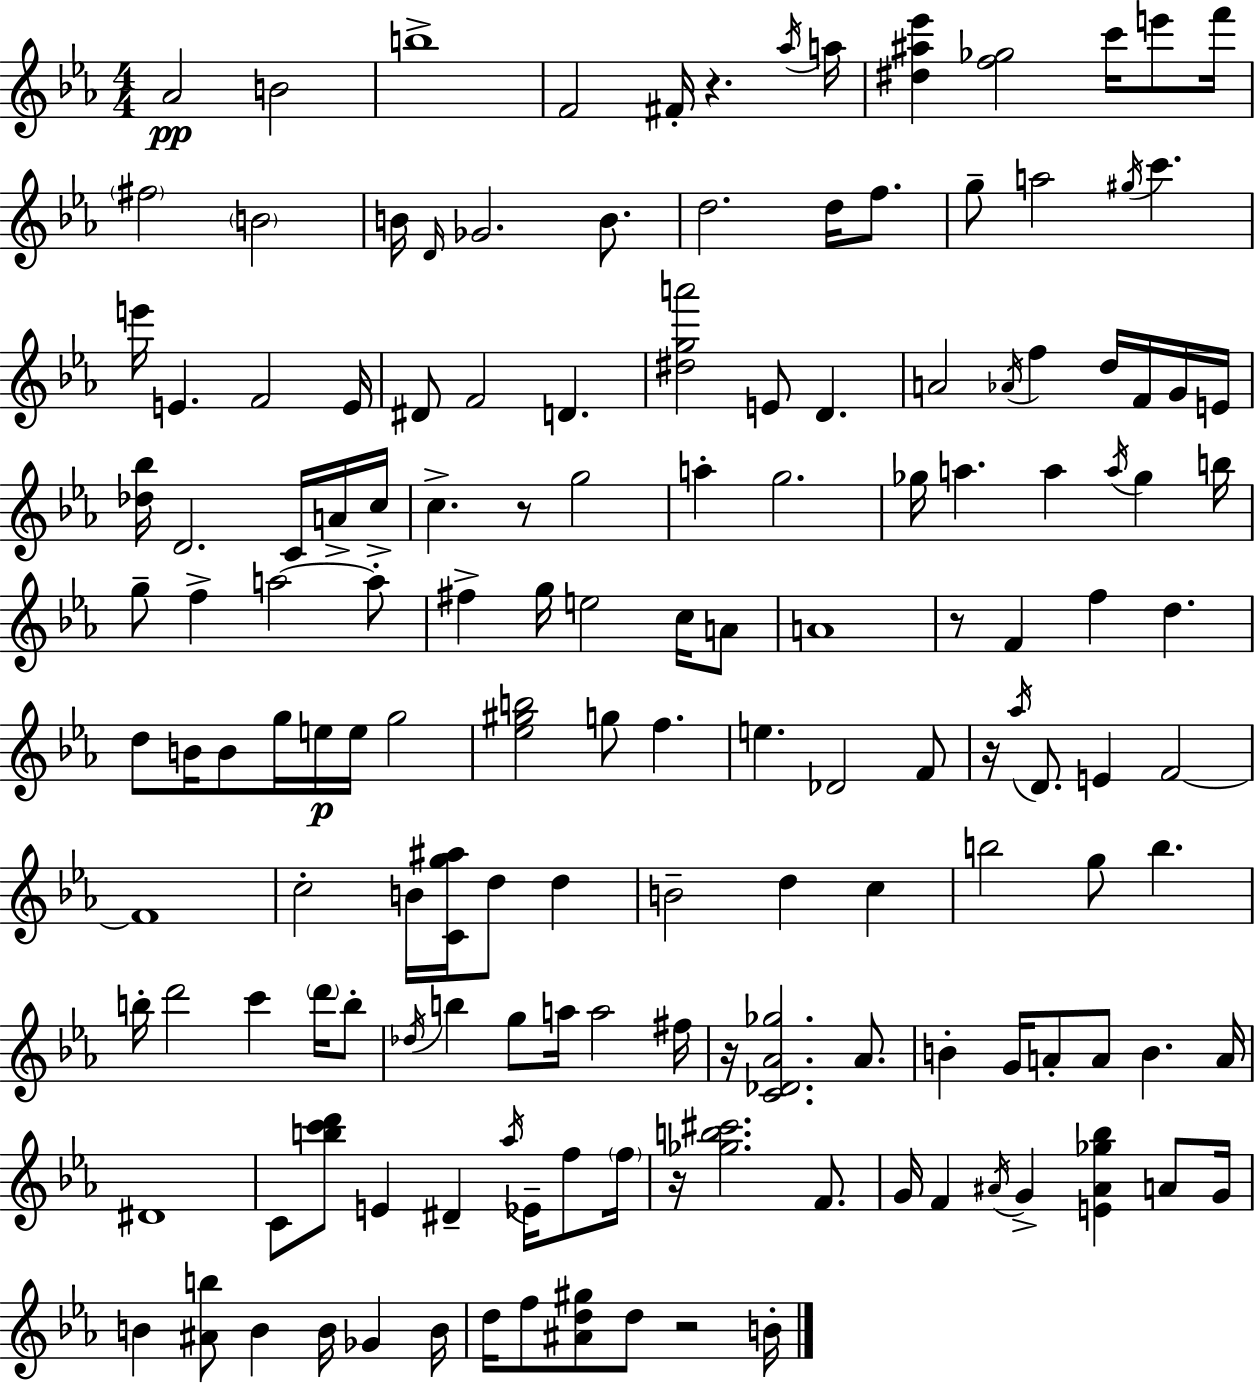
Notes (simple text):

Ab4/h B4/h B5/w F4/h F#4/s R/q. {Ab5/s} A5/s [D#5,A#5,Eb6]/q [F5,Gb5]/h C6/s E6/e F6/s F#5/h B4/h B4/s {D4/s} Gb4/h. B4/e. D5/h. D5/s F5/e. G5/e A5/h {G#5/s} C6/q. E6/s E4/q. F4/h E4/s D#4/e F4/h D4/q. [D#5,G5,A6]/h E4/e D4/q. A4/h {Ab4/s} F5/q D5/s F4/s G4/s E4/s [Db5,Bb5]/s D4/h. C4/s A4/s C5/s C5/q. R/e G5/h A5/q G5/h. Gb5/s A5/q. A5/q {A5/s} Gb5/q B5/s G5/e F5/q A5/h A5/e F#5/q G5/s E5/h C5/s A4/e A4/w R/e F4/q F5/q D5/q. D5/e B4/s B4/e G5/s E5/s E5/s G5/h [Eb5,G#5,B5]/h G5/e F5/q. E5/q. Db4/h F4/e R/s {Ab5/s} D4/e. E4/q F4/h F4/w C5/h B4/s [C4,G5,A#5]/s D5/e D5/q B4/h D5/q C5/q B5/h G5/e B5/q. B5/s D6/h C6/q D6/s B5/e {Db5/s} B5/q G5/e A5/s A5/h F#5/s R/s [C4,Db4,Ab4,Gb5]/h. Ab4/e. B4/q G4/s A4/e A4/e B4/q. A4/s D#4/w C4/e [B5,C6,D6]/e E4/q D#4/q {Ab5/s} Eb4/s F5/e F5/s R/s [Gb5,B5,C#6]/h. F4/e. G4/s F4/q {A#4/s} G4/q [E4,A#4,Gb5,Bb5]/q A4/e G4/s B4/q [A#4,B5]/e B4/q B4/s Gb4/q B4/s D5/s F5/e [A#4,D5,G#5]/e D5/e R/h B4/s